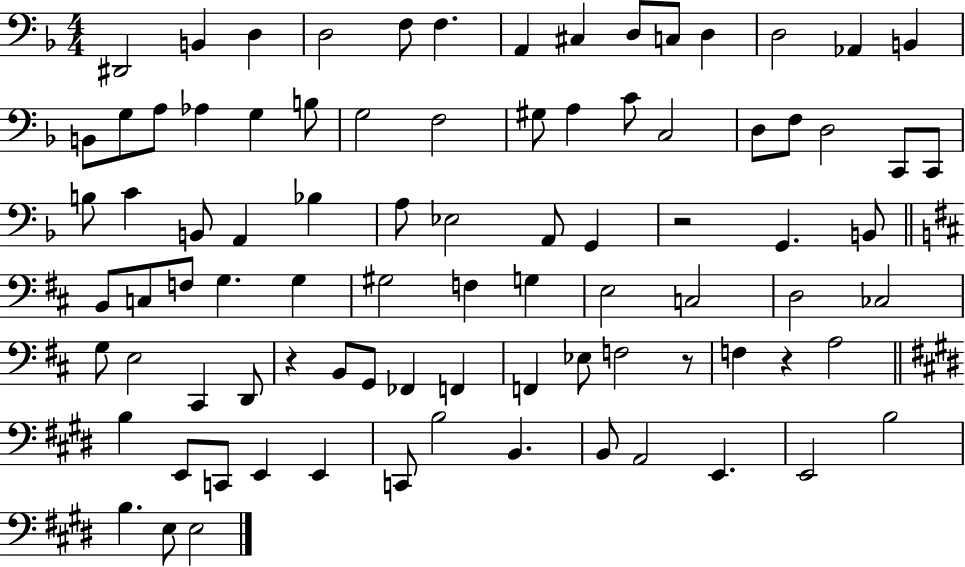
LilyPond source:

{
  \clef bass
  \numericTimeSignature
  \time 4/4
  \key f \major
  dis,2 b,4 d4 | d2 f8 f4. | a,4 cis4 d8 c8 d4 | d2 aes,4 b,4 | \break b,8 g8 a8 aes4 g4 b8 | g2 f2 | gis8 a4 c'8 c2 | d8 f8 d2 c,8 c,8 | \break b8 c'4 b,8 a,4 bes4 | a8 ees2 a,8 g,4 | r2 g,4. b,8 | \bar "||" \break \key b \minor b,8 c8 f8 g4. g4 | gis2 f4 g4 | e2 c2 | d2 ces2 | \break g8 e2 cis,4 d,8 | r4 b,8 g,8 fes,4 f,4 | f,4 ees8 f2 r8 | f4 r4 a2 | \break \bar "||" \break \key e \major b4 e,8 c,8 e,4 e,4 | c,8 b2 b,4. | b,8 a,2 e,4. | e,2 b2 | \break b4. e8 e2 | \bar "|."
}